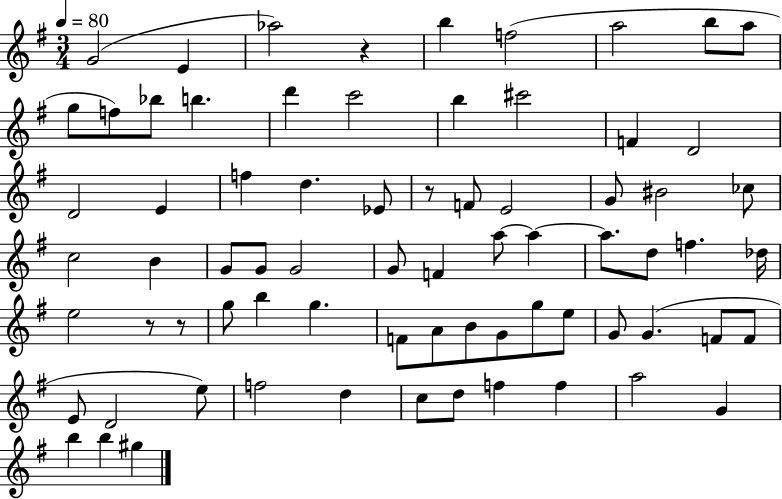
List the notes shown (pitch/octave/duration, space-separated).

G4/h E4/q Ab5/h R/q B5/q F5/h A5/h B5/e A5/e G5/e F5/e Bb5/e B5/q. D6/q C6/h B5/q C#6/h F4/q D4/h D4/h E4/q F5/q D5/q. Eb4/e R/e F4/e E4/h G4/e B#4/h Cb5/e C5/h B4/q G4/e G4/e G4/h G4/e F4/q A5/e A5/q A5/e. D5/e F5/q. Db5/s E5/h R/e R/e G5/e B5/q G5/q. F4/e A4/e B4/e G4/e G5/e E5/e G4/e G4/q. F4/e F4/e E4/e D4/h E5/e F5/h D5/q C5/e D5/e F5/q F5/q A5/h G4/q B5/q B5/q G#5/q